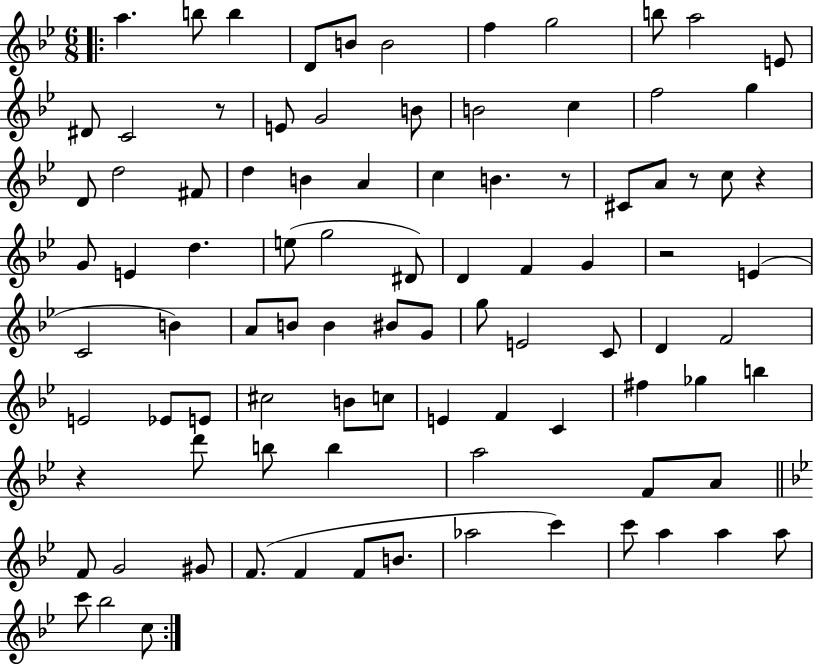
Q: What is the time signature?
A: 6/8